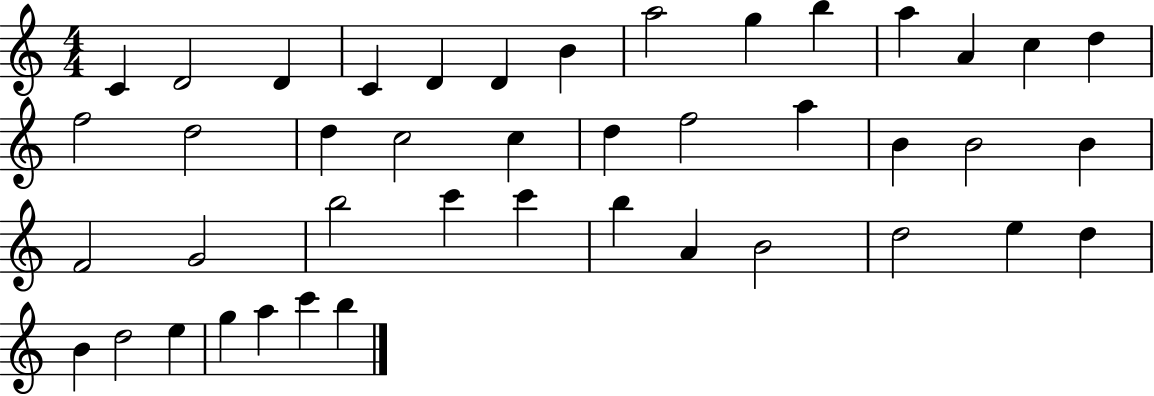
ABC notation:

X:1
T:
M:4/4
L:1/8
K:C
C2 D4 D2 | C2 D2 D2 B2 | a4 g2 b2 | a2 A2 c2 d2 |
f4 d4 | d2 c4 c2 | d2 f4 a2 | B2 B4 B2 |
F4 G4 | b4 c'2 c'2 | b2 A2 B4 | d4 e2 d2 |
B2 d4 e2 | g2 a2 c'2 b2 |]